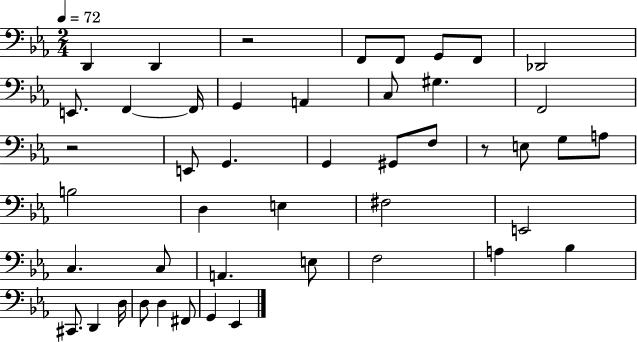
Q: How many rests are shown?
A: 3